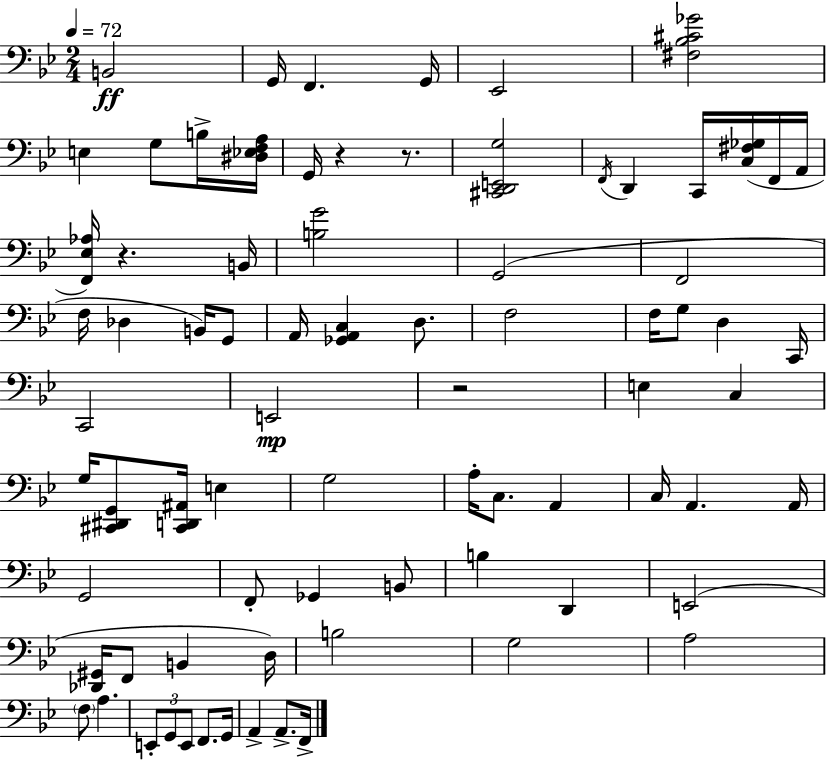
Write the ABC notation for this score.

X:1
T:
M:2/4
L:1/8
Q:1/4=72
K:Bb clef=bass
!ff!=B,,4 | G,,/2 F,,3 G,,/2 | E,,4 | [^F,B,^C_G]4 |
=E,2 G, !accent!=B,/2 [^D,_E,F,A,]/2 | G,,/2 z2 z3/2 | [^C,,D,,=E,,G,]4 | {/F,,/2} D,,2 C,,/2 ([C,^F,_G,]/2 =F,,/2 A,,/2 |
[F,,E,_A,]/2) z3 =B,,/2 | [=B,G]4 | (G,,4 | F,,4 |
F,/2 _D,2 =B,,/2) G,, | A,,/2 [_G,,A,,C,]2 D,3/2 | F,4 | F,/2 G, D,2 C,,/2 |
C,,4 | !mp!=E,,4 | z4 | =E,2 C,2 |
G,/2 [^C,,^D,,G,,] [^C,,=D,,^A,,]/2 =E,2 | G,4 | .A,/2 C,3/2 A,,2 | C,/2 A,,3 A,,/2 |
G,,4 | .F,, _G,,2 =B,, | =B,2 D,,2 | (=E,,4 |
[_D,,^G,,]/2 F,, =B,,2 =D,/2) | =B,4 | G,4 | A,4 |
F, A,3 | (3.=E,, G,, =E,, F,,3/2 G,,/2 | !accent!A,,2 !accent!A,,3/2 !accent!F,,/2 |]